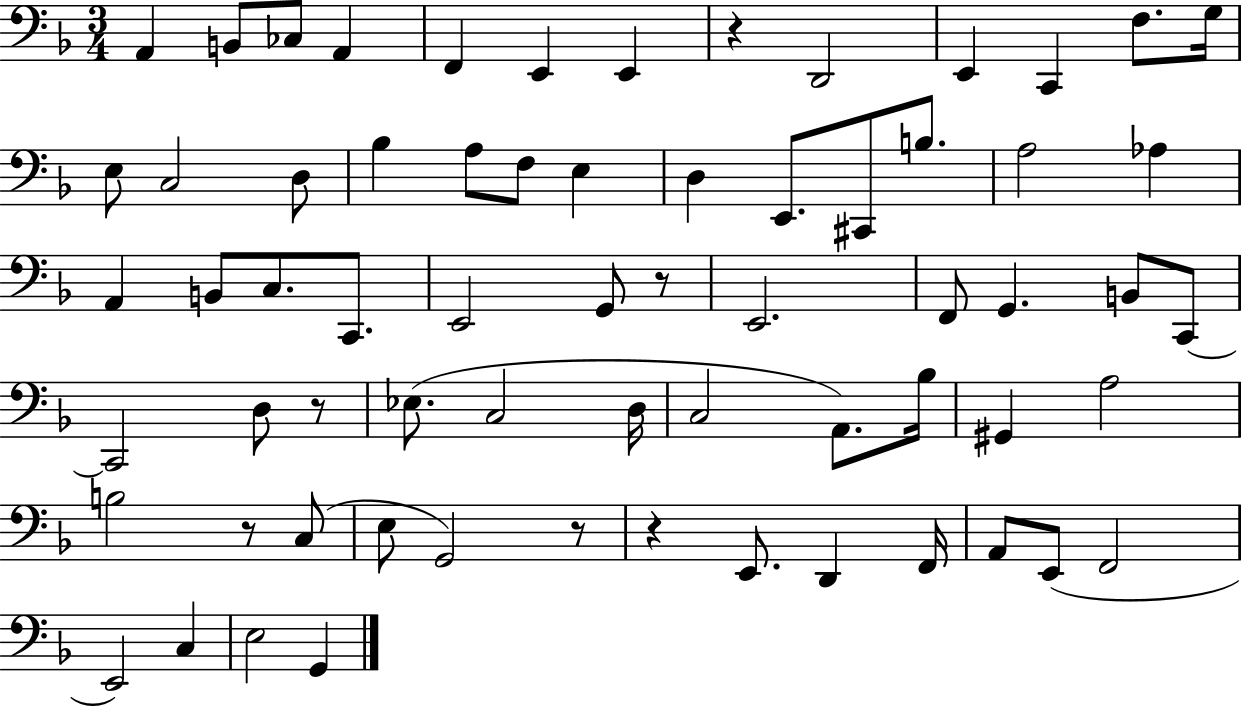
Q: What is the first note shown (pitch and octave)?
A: A2